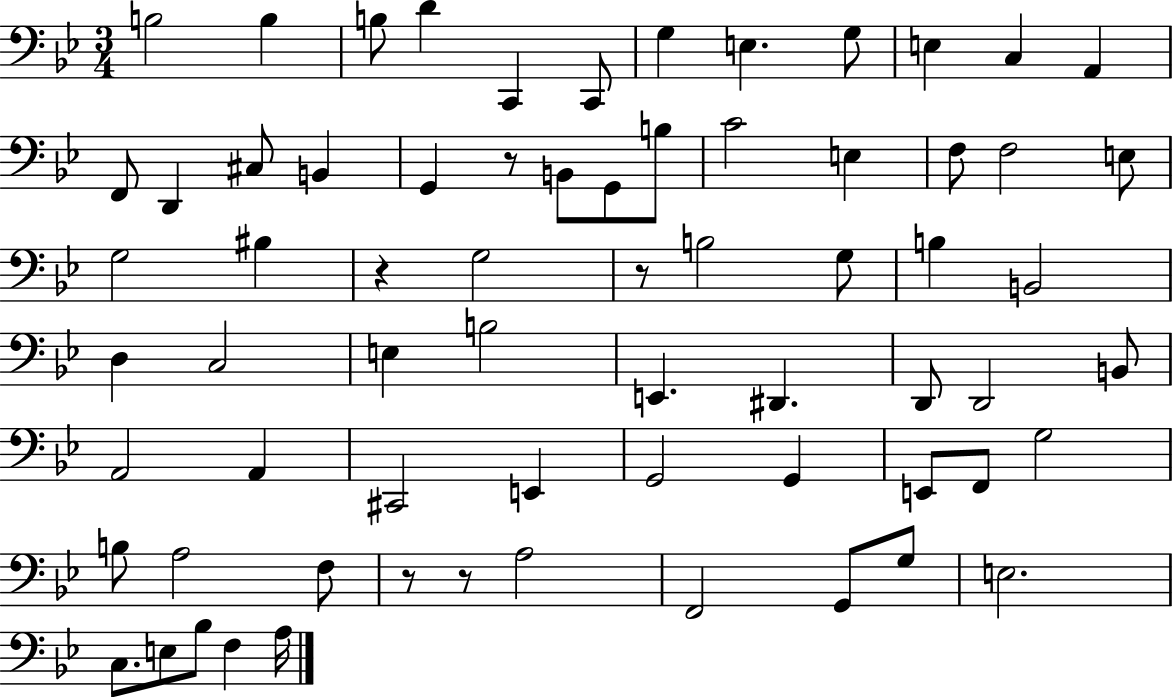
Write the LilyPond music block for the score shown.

{
  \clef bass
  \numericTimeSignature
  \time 3/4
  \key bes \major
  b2 b4 | b8 d'4 c,4 c,8 | g4 e4. g8 | e4 c4 a,4 | \break f,8 d,4 cis8 b,4 | g,4 r8 b,8 g,8 b8 | c'2 e4 | f8 f2 e8 | \break g2 bis4 | r4 g2 | r8 b2 g8 | b4 b,2 | \break d4 c2 | e4 b2 | e,4. dis,4. | d,8 d,2 b,8 | \break a,2 a,4 | cis,2 e,4 | g,2 g,4 | e,8 f,8 g2 | \break b8 a2 f8 | r8 r8 a2 | f,2 g,8 g8 | e2. | \break c8. e8 bes8 f4 a16 | \bar "|."
}